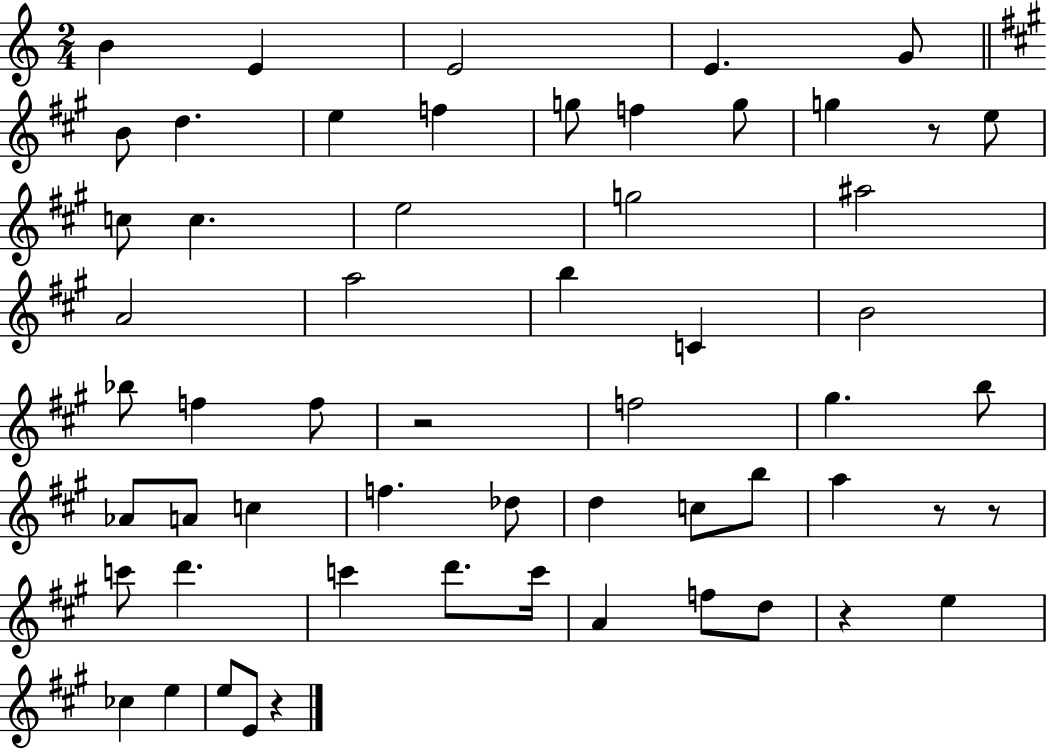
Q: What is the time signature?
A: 2/4